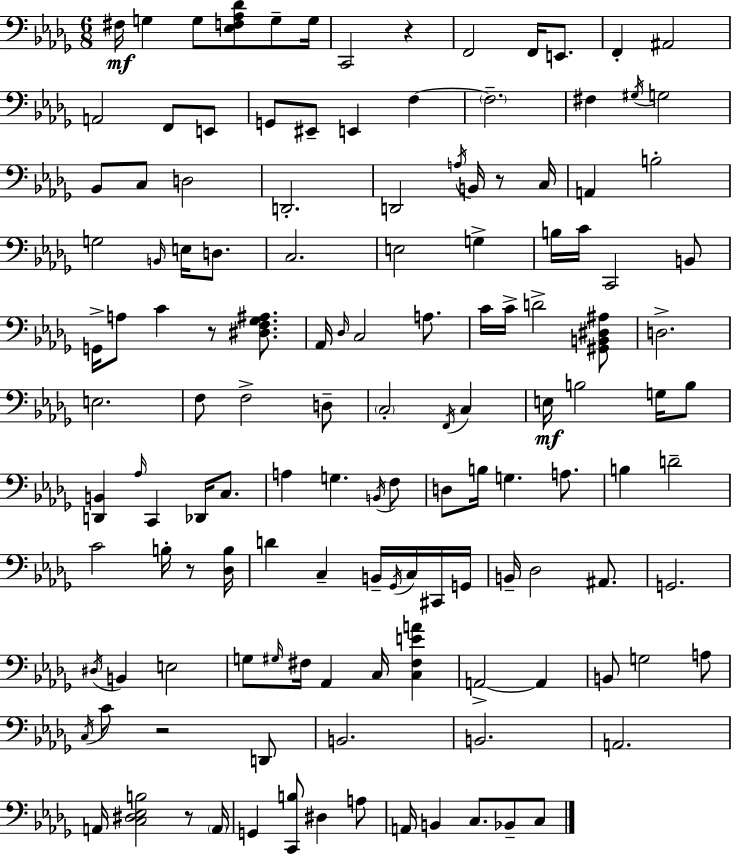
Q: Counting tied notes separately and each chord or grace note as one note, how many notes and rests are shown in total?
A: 135